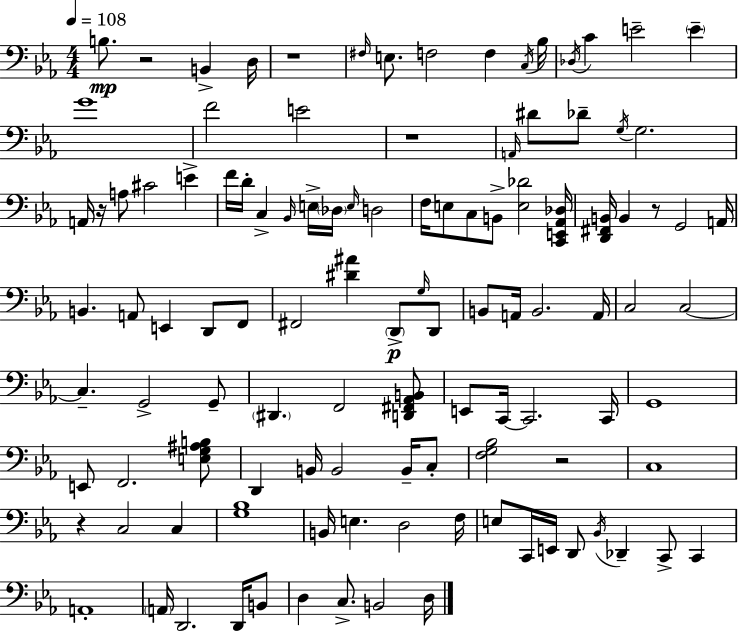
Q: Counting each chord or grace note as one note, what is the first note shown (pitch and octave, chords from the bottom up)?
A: B3